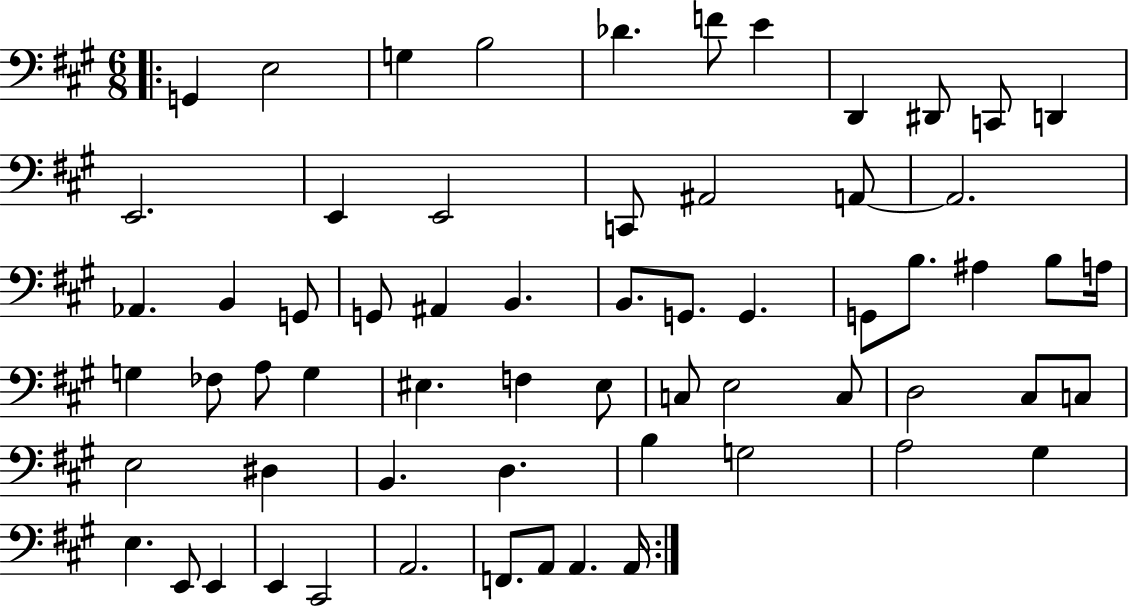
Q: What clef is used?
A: bass